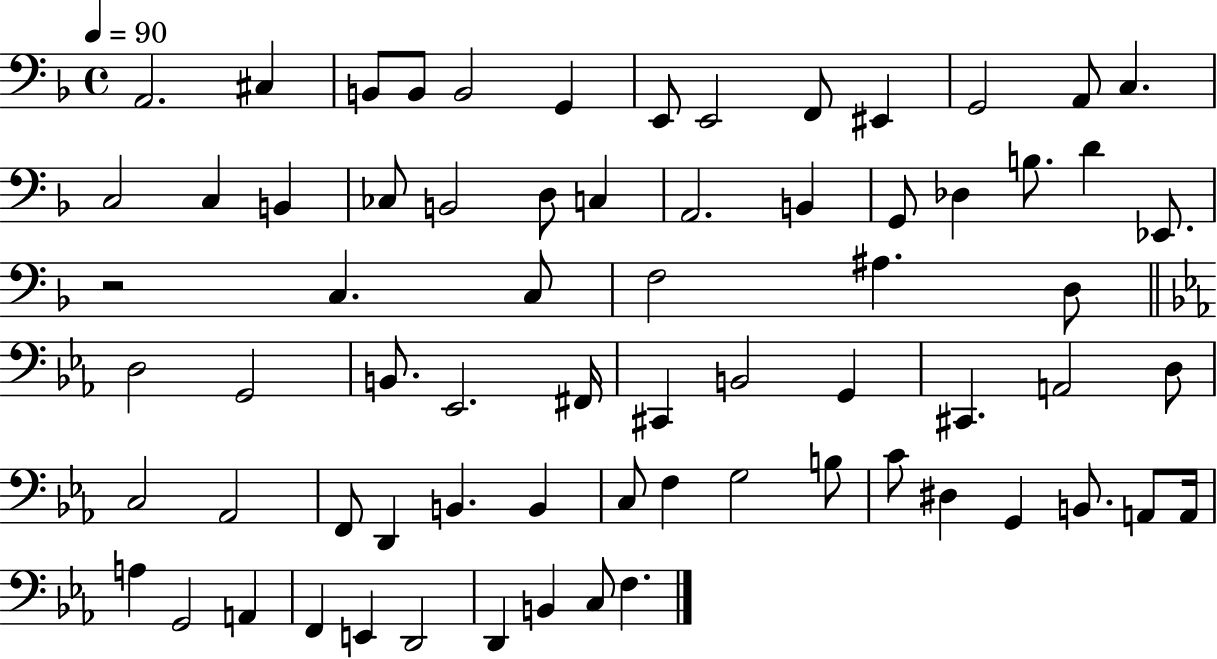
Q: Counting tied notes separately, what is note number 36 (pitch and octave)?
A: Eb2